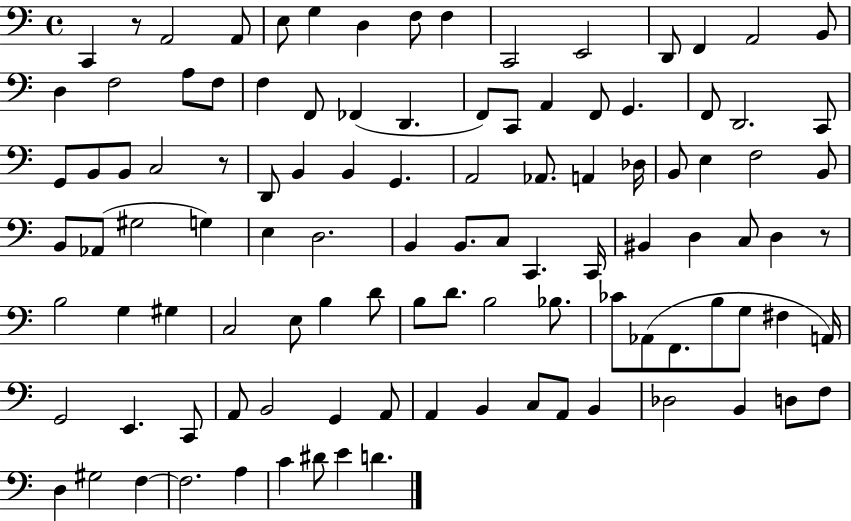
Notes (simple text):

C2/q R/e A2/h A2/e E3/e G3/q D3/q F3/e F3/q C2/h E2/h D2/e F2/q A2/h B2/e D3/q F3/h A3/e F3/e F3/q F2/e Fb2/q D2/q. F2/e C2/e A2/q F2/e G2/q. F2/e D2/h. C2/e G2/e B2/e B2/e C3/h R/e D2/e B2/q B2/q G2/q. A2/h Ab2/e. A2/q Db3/s B2/e E3/q F3/h B2/e B2/e Ab2/e G#3/h G3/q E3/q D3/h. B2/q B2/e. C3/e C2/q. C2/s B#2/q D3/q C3/e D3/q R/e B3/h G3/q G#3/q C3/h E3/e B3/q D4/e B3/e D4/e. B3/h Bb3/e. Cb4/e Ab2/e F2/e. B3/e G3/e F#3/q A2/s G2/h E2/q. C2/e A2/e B2/h G2/q A2/e A2/q B2/q C3/e A2/e B2/q Db3/h B2/q D3/e F3/e D3/q G#3/h F3/q F3/h. A3/q C4/q D#4/e E4/q D4/q.